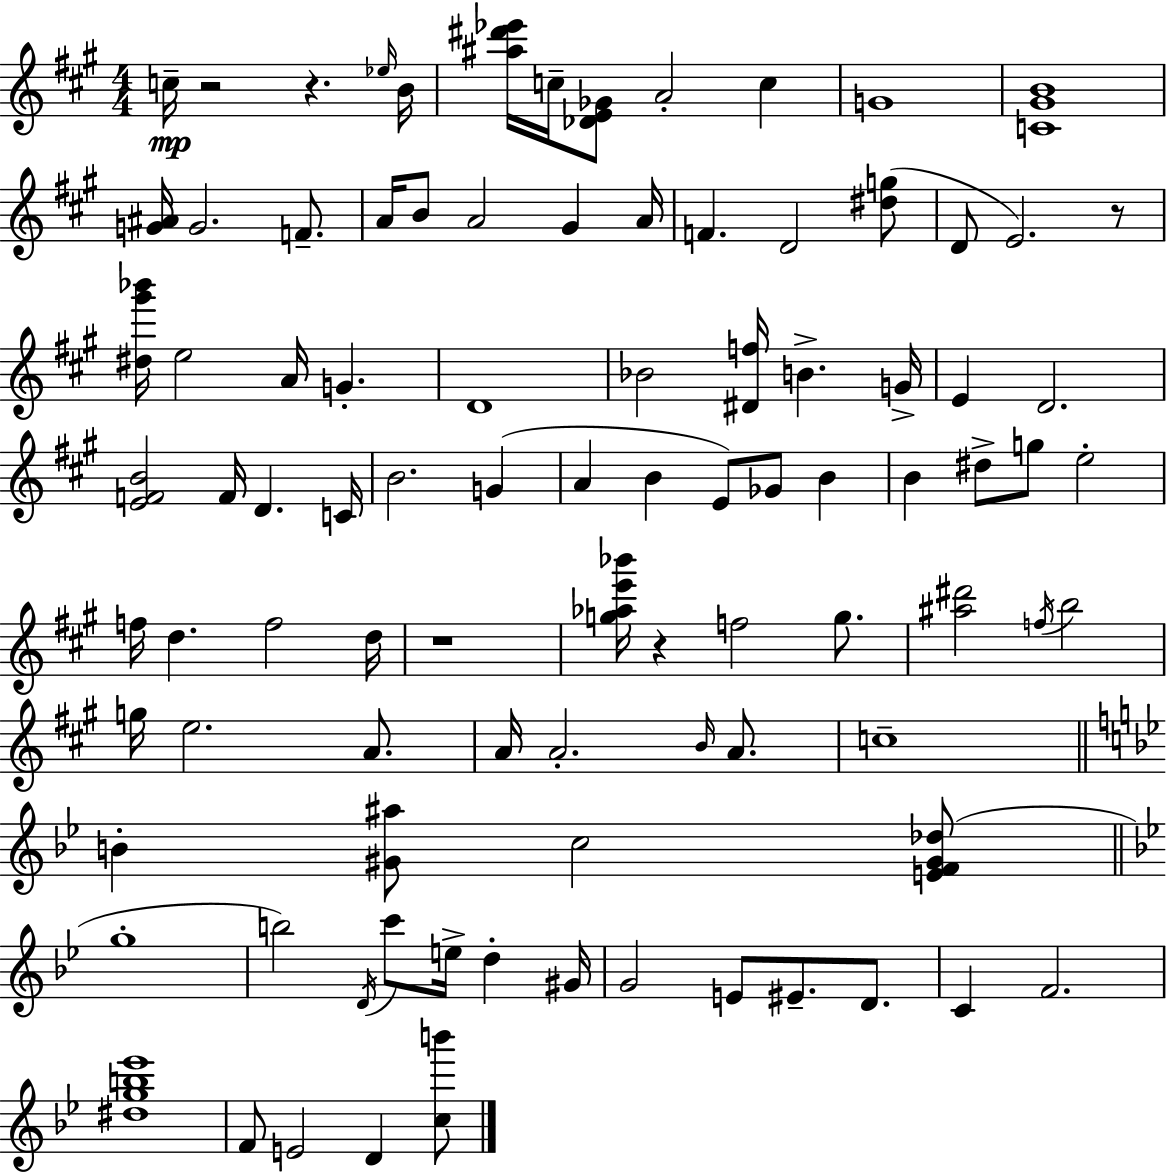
C5/s R/h R/q. {Eb5/s} B4/s [A#5,D#6,Eb6]/s C5/s [Db4,E4,Gb4]/e A4/h C5/q G4/w [C4,G#4,B4]/w [G4,A#4]/s G4/h. F4/e. A4/s B4/e A4/h G#4/q A4/s F4/q. D4/h [D#5,G5]/e D4/e E4/h. R/e [D#5,G#6,Bb6]/s E5/h A4/s G4/q. D4/w Bb4/h [D#4,F5]/s B4/q. G4/s E4/q D4/h. [E4,F4,B4]/h F4/s D4/q. C4/s B4/h. G4/q A4/q B4/q E4/e Gb4/e B4/q B4/q D#5/e G5/e E5/h F5/s D5/q. F5/h D5/s R/w [G5,Ab5,E6,Bb6]/s R/q F5/h G5/e. [A#5,D#6]/h {F5/s} B5/h G5/s E5/h. A4/e. A4/s A4/h. {B4/s} A4/e. C5/w B4/q [G#4,A#5]/e C5/h [E4,F4,G#4,Db5]/e G5/w B5/h {D4/s} C6/e E5/s D5/q G#4/s G4/h E4/e E#4/e. D4/e. C4/q F4/h. [D#5,G5,B5,Eb6]/w F4/e E4/h D4/q [C5,B6]/e